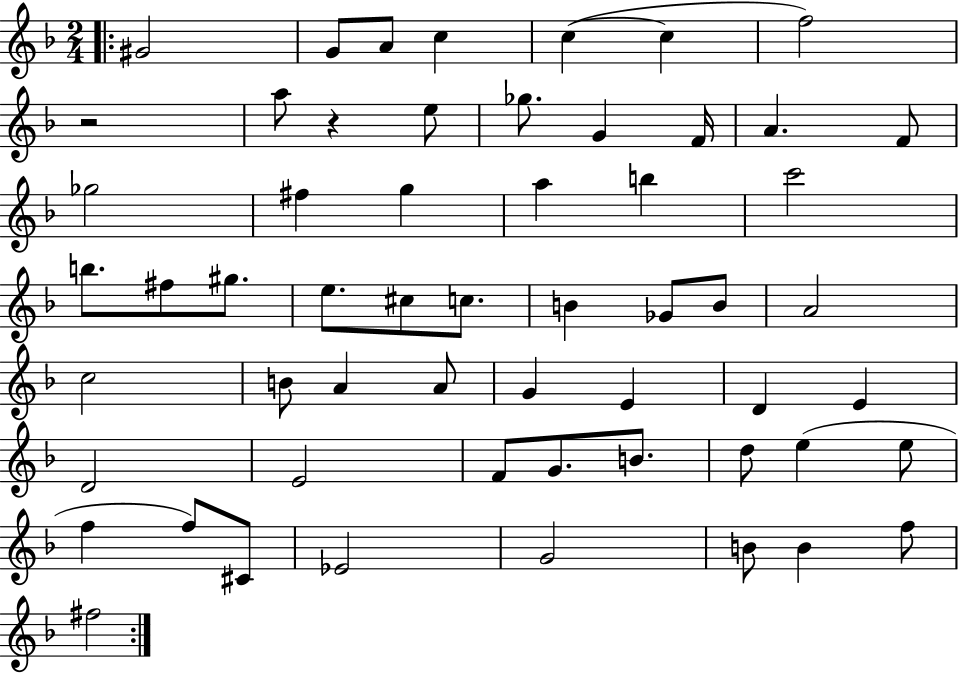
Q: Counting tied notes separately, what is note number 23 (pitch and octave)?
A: G#5